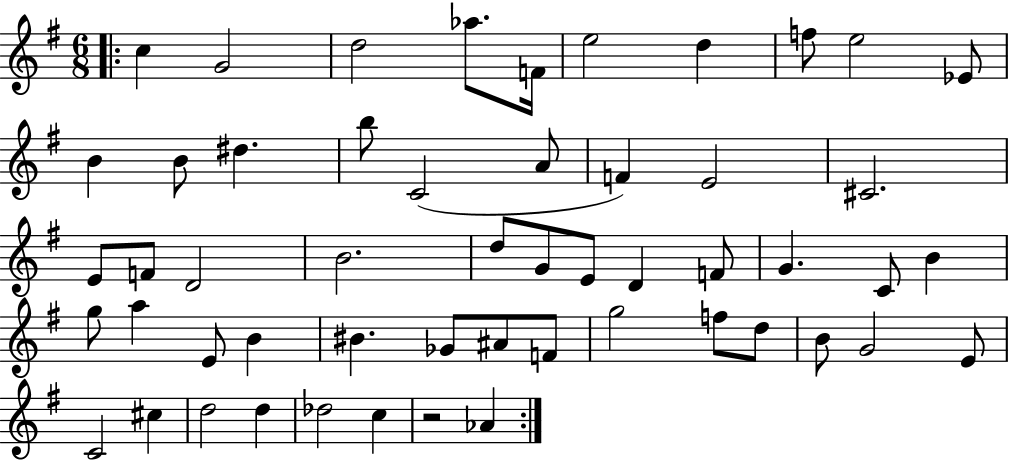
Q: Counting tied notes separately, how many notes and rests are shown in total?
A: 53